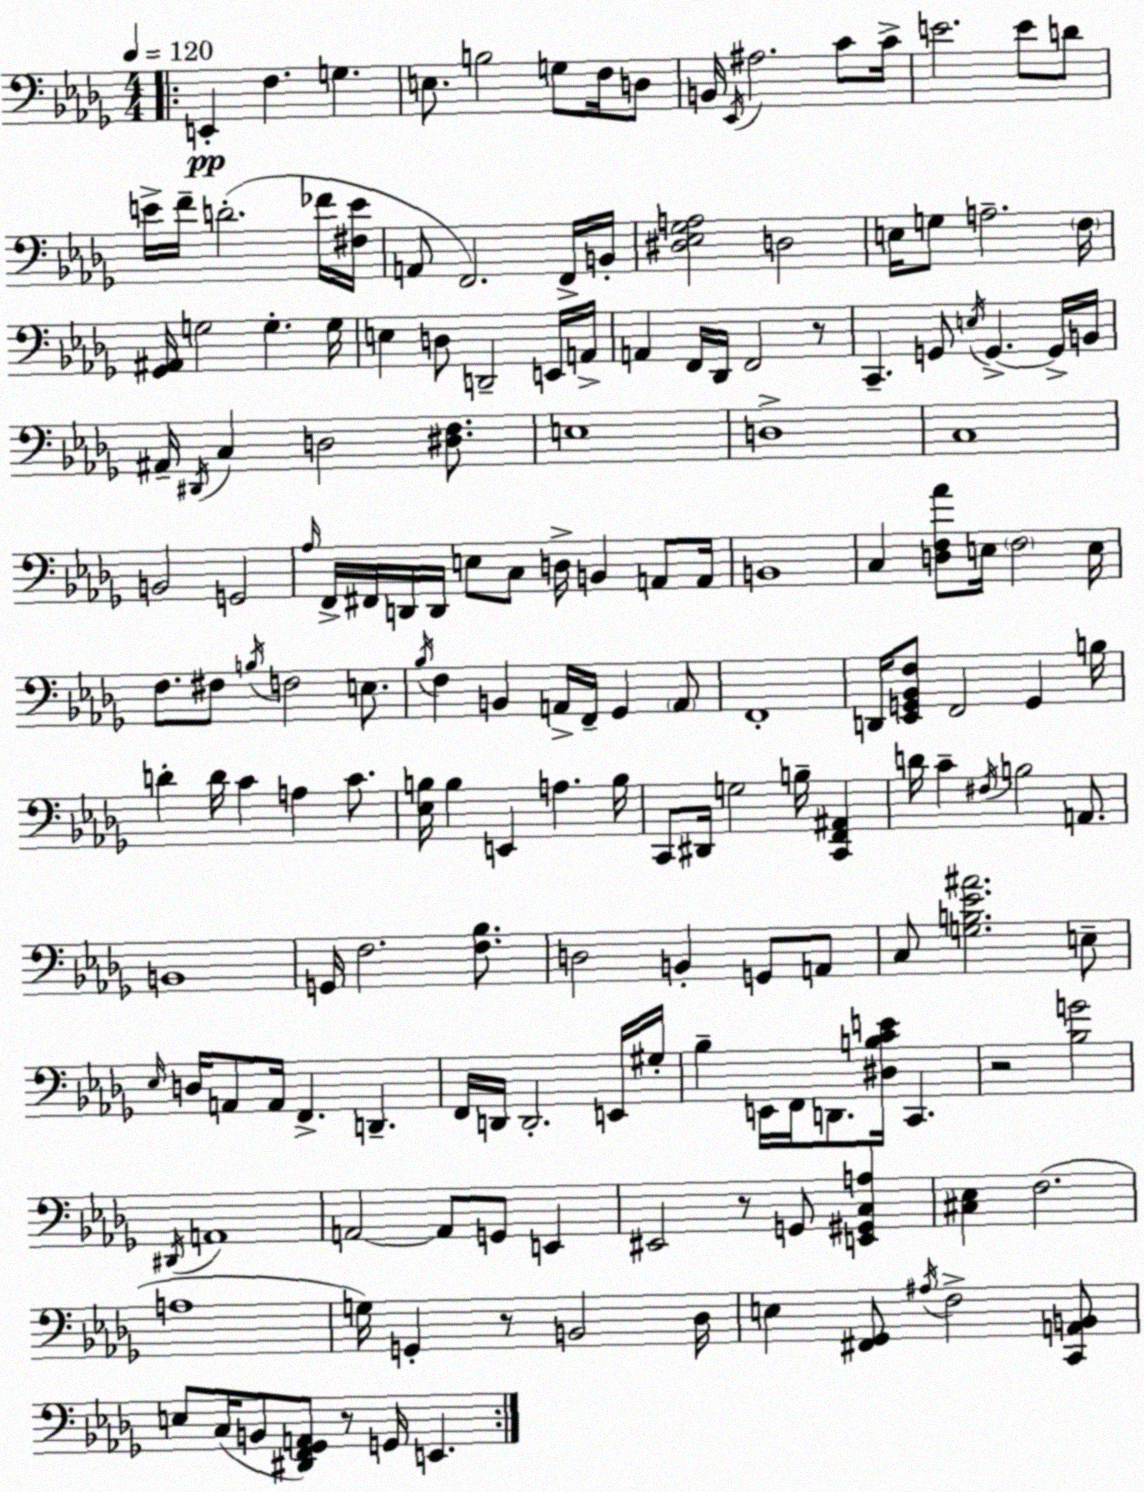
X:1
T:
M:4/4
L:1/8
Q:1/4=120
K:Bbm clef=bass
|: !pp!.=E,,2 F,3 =G,3 | =E,3/2 =B,4 =G, F,/2 =D, | =B,,/2 {/E,,/2} ^A,6 C !accent!C/2 | =E6 =E =D |
!accent!=E/2 !tenuto!F/2 (.=D6 _F/2 [^F,=E]/2 | =A,, F,,6) !accent!F,,/2 .=B,,/2 | [^D,E,G,=A,]4 =D,4 | =E,/2 =G, !tenuto!=A,6 F,/2 |
[G,,^A,,]/2 =G,4 .=G,3 =G,/2 | =E,2 =D, !tenuto!=D,,4 =E,,/2 !accent!=A,,/2 | =A,,2 F,,/2 D,,/2 F,,4 z | !tenuto!C,,3 =G,, {/=E,/2} !accent!=G,,3- !accent!=G,,/2 =B,,/2 |
!tenuto!^A,,/2 {/^D,,/2} C,2 =D,4 [^D,F,]3/2 | =E,8 | !accent!=D,8 | C,8 |
=B,,4 =G,,4 | {A,/2} !accent!F,,/2 ^F,,/2 =D,,/2 =D,,/2 =E, C, !accent!=D,/2 =B,,2 =A,, =A,,/2 | =B,,8 | C,2 [=D,F,A] =E,/2 F,4 =E,/2 |
F,3/2 ^F, {/=B,/2} =F,4 =E,3/2 | {/B,/2} F,2 =B,,2 !accent!=A,,/2 !tenuto!F,,/2 G,,2 =A,, | .F,,8 | =D,,/2 [E,,=G,,B,,F,] F,,4 =G,,2 =B,/2 |
.=D2 =D/2 C2 =A,2 C3/2 | [E,=B,]/2 =B,2 =E,,2 =A,3 =B,/2 | C,, ^D,,/2 =G,4 !tenuto!=B,/2 [C,,F,,^A,,]2 | =D/2 !tenuto!C2 {/^F,/2} =B,4 =A,,3/2 |
=B,,8 | =G,,/2 F,6 [F,B,]3/2 | =D,4 .=B,,2 =G,, =A,, | C, [=G,=B,E^A]6 !tenuto!=E, |
{E,/2} =D,/2 =A,, =A,,/2 !accent!F,,3 !tenuto!=D,,3 | F,,/2 =D,,/2 .=D,,6 =E,,/2 .^G,/2 | !tenuto!B,2 =E,,/2 F,,/2 =D,,3/2 [^D,=B,C=E]/2 C,,3 | z4 [B,=G]4 |
{/^D,,/2} =A,,8 | =A,,4- =A,, =G,, =E,,2 | ^E,,4 z =G,, [=E,,^G,,C,=A,]2 | [^C,E,]2 (F,6 |
=A,8 | =G,/2) .=G,,2 z =B,,4 D,/2 | =E,2 [^F,,G,,] {/^A,/2} !accent!=F,4 [C,,=A,,=B,,] | =E, (C,/2 =B,, [^D,,F,,G,,=A,,]) z =G,,/2 =E,,3 :|